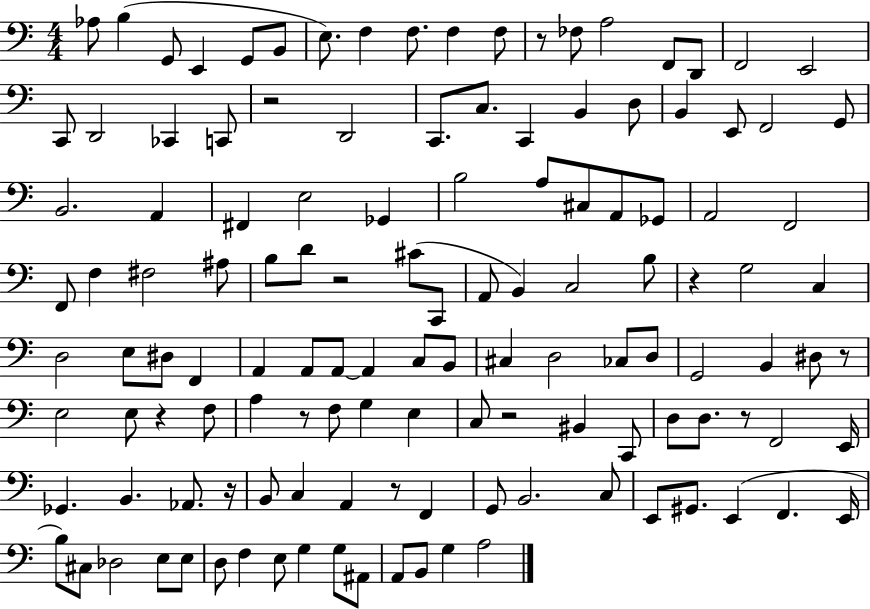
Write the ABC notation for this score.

X:1
T:
M:4/4
L:1/8
K:C clef=bass
_A, (B,2 G,, E,,2 G,, B,, | E,3/2) F,2 F,3/2 F,2 F, | z _F, A,4 =F,, D,, | F,,4 E,,4 |
C,, D,,4 _C,,2 =C,, | z4 D,,4 | C,,3/2 C,3/2 C,,2 B,,2 D, | B,,2 E,, F,,4 G,, |
B,,6 A,,2 | ^F,,2 E,4 _G,,2 | B,4 A, ^C, A,, _G,, | A,,4 F,,4 |
F,, F,2 ^F,4 ^A, | B, D z4 (^C =C,, | A,, B,,2) C,4 B, | z2 G,4 C,2 |
D,4 E, ^D, F,,2 | A,,2 A,, A,,- A,,2 C, B,, | ^C,2 D,4 _C, D, | G,,4 B,,2 ^D, z |
E,4 E, z2 F, | A,2 z F, G,2 E,2 | C, z4 ^B,,2 C,, | D, D,3/2 z F,,4 E,,/2 |
_G,,3 B,,3 _A,,3/2 z/2 | B,, C,2 A,,2 z F,,2 | G,, B,,6 C, | E,, ^G,,3/2 (E,,2 F,,3 E,,/2 |
B,) ^C, _D,4 E, E, | D, F,2 E, G,2 G, ^A,, | A,, B,, G,2 A,4 |]